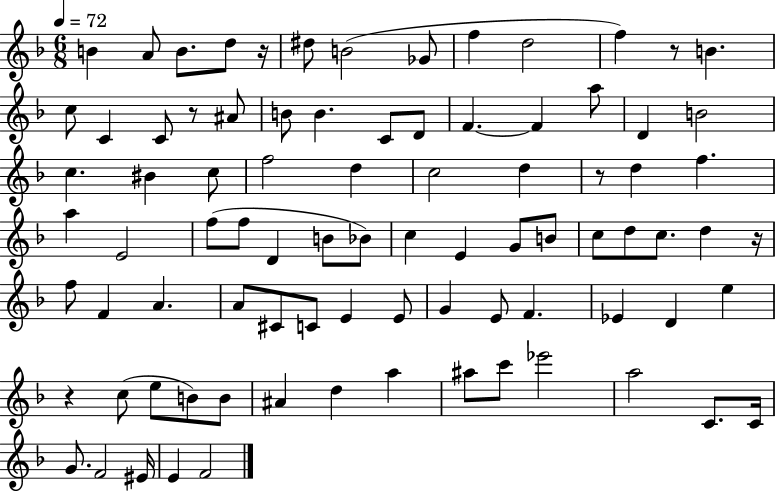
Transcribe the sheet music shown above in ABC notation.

X:1
T:
M:6/8
L:1/8
Q:1/4=72
K:F
=B2 A =B3/2 d z/2 | ^d (=B4 _G | f2 d4 | f2) z =B3 |
c C2 C z ^A | =B =B3 C D | F3- F2 a | D2 =B4 |
c3 ^B2 c | f4 d2 | c4 d2 | z d2 f3 |
a2 E4 | (f f D2 =B _B) | c2 E2 G =B | c d c3/2 d2 z/2 |
f F2 A3 | A ^C =C E2 E | G2 E F3 | _E2 D2 =e2 |
z2 (c e =B) =B | ^A2 d2 =a2 | ^a c' _e'4 | a4 C3/2 C/2 |
G3/2 F4 ^E/2 | E2 F4 |]